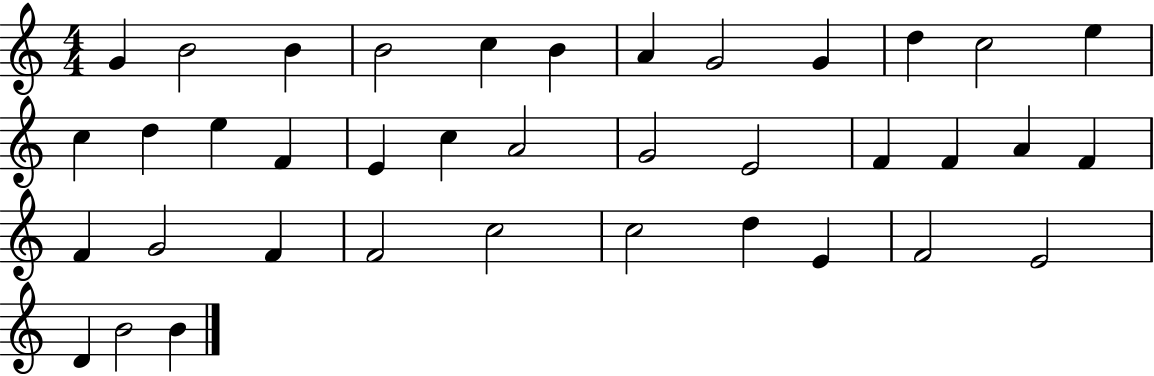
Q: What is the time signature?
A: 4/4